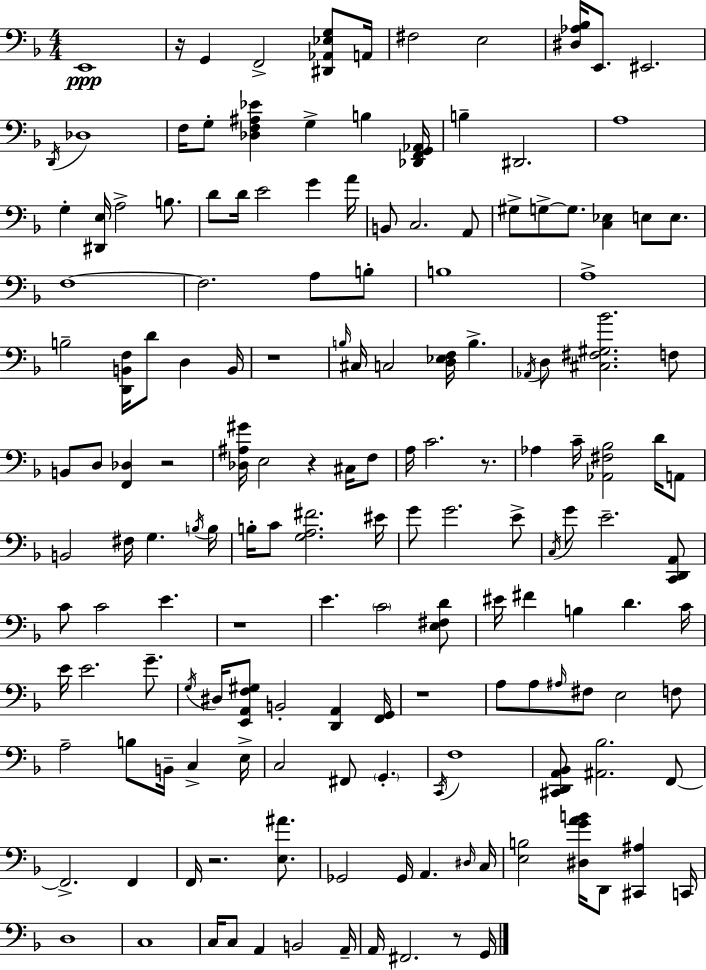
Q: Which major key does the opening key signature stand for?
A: F major